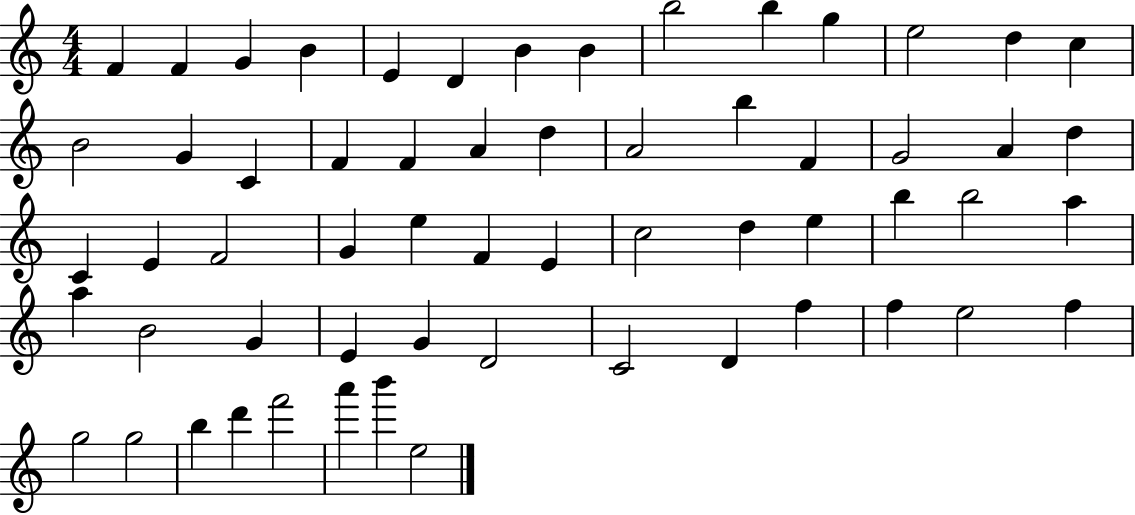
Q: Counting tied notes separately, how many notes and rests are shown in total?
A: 60